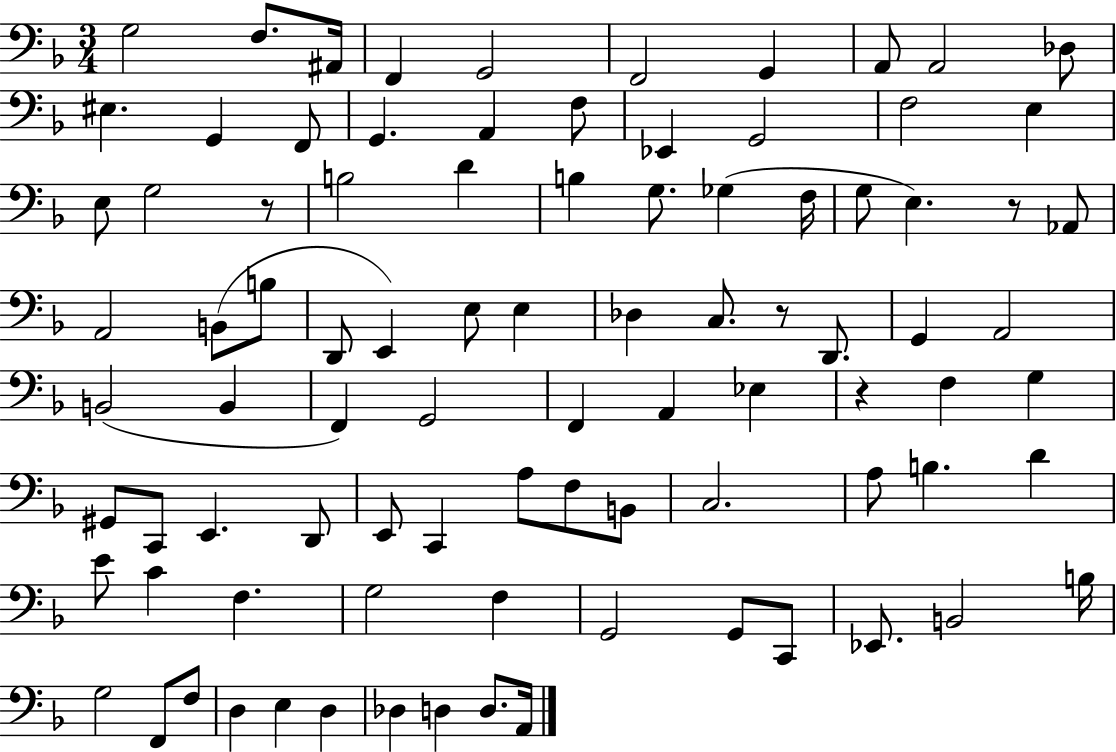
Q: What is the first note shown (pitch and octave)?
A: G3